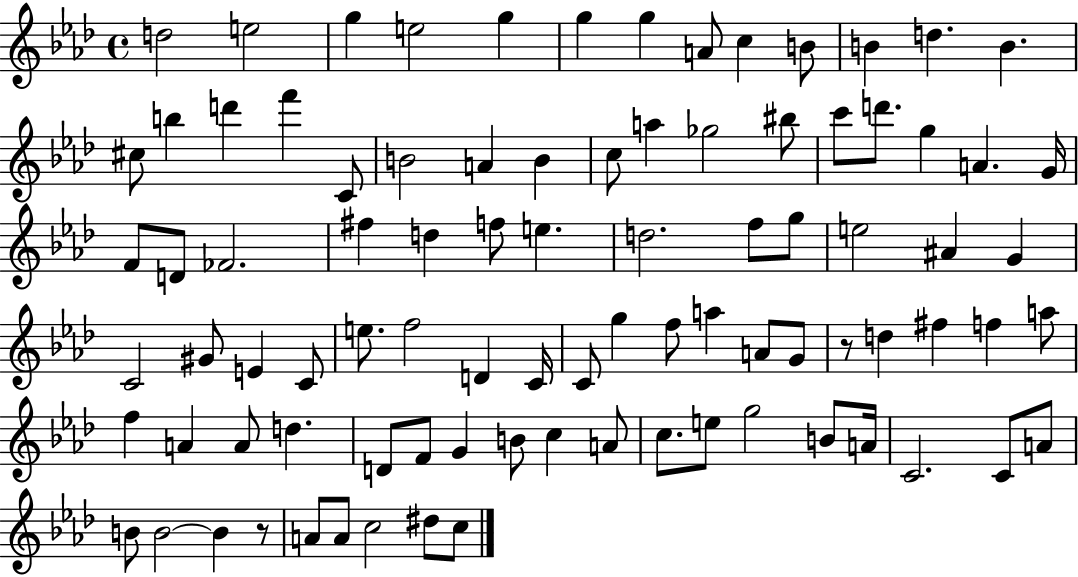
D5/h E5/h G5/q E5/h G5/q G5/q G5/q A4/e C5/q B4/e B4/q D5/q. B4/q. C#5/e B5/q D6/q F6/q C4/e B4/h A4/q B4/q C5/e A5/q Gb5/h B#5/e C6/e D6/e. G5/q A4/q. G4/s F4/e D4/e Fb4/h. F#5/q D5/q F5/e E5/q. D5/h. F5/e G5/e E5/h A#4/q G4/q C4/h G#4/e E4/q C4/e E5/e. F5/h D4/q C4/s C4/e G5/q F5/e A5/q A4/e G4/e R/e D5/q F#5/q F5/q A5/e F5/q A4/q A4/e D5/q. D4/e F4/e G4/q B4/e C5/q A4/e C5/e. E5/e G5/h B4/e A4/s C4/h. C4/e A4/e B4/e B4/h B4/q R/e A4/e A4/e C5/h D#5/e C5/e